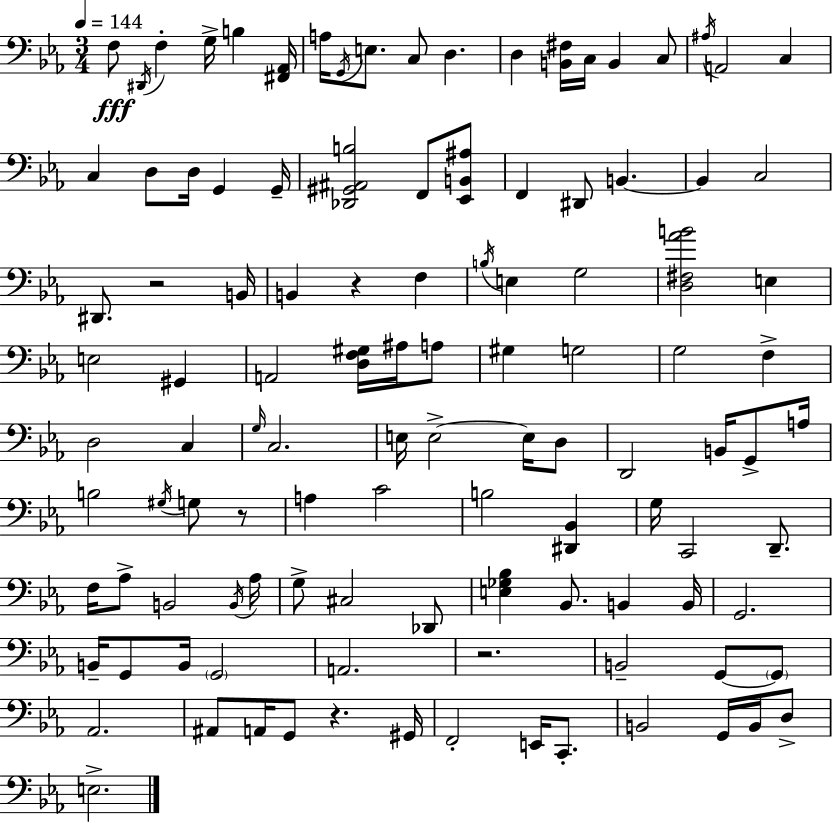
X:1
T:
M:3/4
L:1/8
Q:1/4=144
K:Eb clef=bass
!fff!F, {/^D,,/2} .F,2 !accent!G,/2 =B,2 [^F,,A,,]/2 | =A,/2 {/G,,/2} =E,3/2 C, D,3 | D,2 [=B,,^F,]/2 C,/2 =B,,2 C, | {/^A,/2} =A,,4 C,2 |
C,2 D, D,/2 G,,2 !tenuto!G,,/2 | [_D,,^G,,^A,,=B,]4 F,, [E,,=B,,^A,] | F,,2 ^D,, =B,,3- | =B,,2 C,4 |
^D,,3/2 z4 =B,,/2 | =B,,2 z2 F,2 | {/=B,/2} =E,2 G,4 | [D,^F,A=B]4 =E,2 |
=E,4 ^G,,2 | =A,,4 [D,F,^G,]/2 ^A,/2 =A, | ^G,2 =G,4 | G,4 !accent!F,2 |
D,4 C,2 | {G,/2} C,6 | =E,/2 !accent!=E,4- =E,/2 D, | D,,4 =B,,/2 !accent!G,, =A,/2 |
=B,4 {/^G,/2} =G, z | =A,2 C4 | =B,4 [^D,,_B,,]2 | G,/2 C,,4 !tenuto!D,,3/2 |
F,/2 !accent!A, =B,,4 {/=B,,/2} A,/2 | !accent!G, ^C,4 _D,, | [=E,_G,B,]2 B,,3/2 =B,,2 =B,,/2 | G,,6 |
!tenuto!=B,,/2 G,, =B,,/2 G,,4 | =A,,6 | z6 | !tenuto!=B,,4 G,,- G,, |
A,,6 | ^A,, =A,,/2 G,, z3 ^G,,/2 | .F,,4 =E,,/2 .C,,3/2 | =B,,4 G,,/2 =B,,/2 !accent!D, |
!accent!=E,6 |]